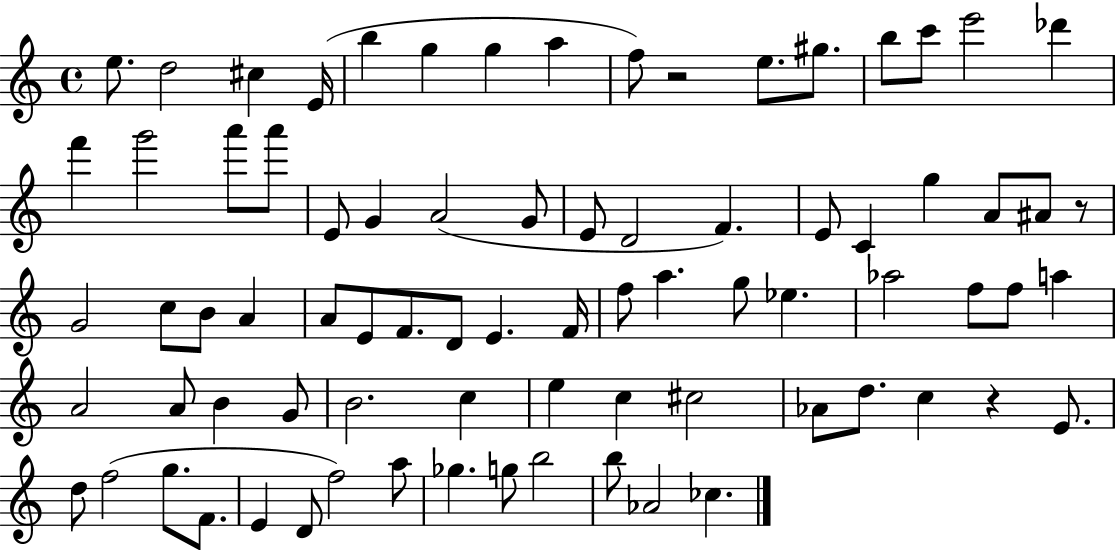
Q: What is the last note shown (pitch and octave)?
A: Cb5